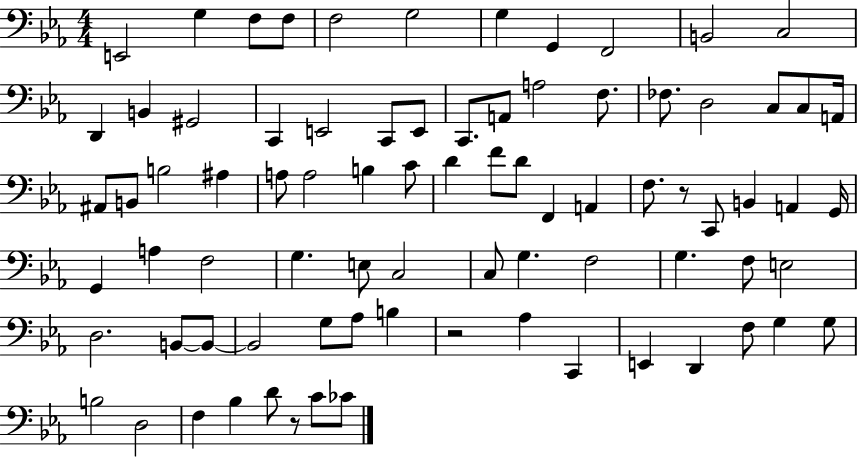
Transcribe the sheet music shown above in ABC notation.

X:1
T:
M:4/4
L:1/8
K:Eb clef=bass
=E,,4 G,2 F, F, | F,4 G,4 | G,2 G,,2 F,,4 | =B,,4 C,4 |
D,,2 =B,,2 ^G,,4 | C,,2 =E,,4 C,, =E,, | C,,3/2 =A,, =A,4 F,3/2 | _F,3/2 D,4 C, C, =A,,/2 |
^A,, =B,, =B,4 ^A,2 | =A, =A,4 =B,2 C | D2 F D F,,2 =A,,2 | F,3/2 z C,, =B,,2 =A,,2 G,,/2 |
G,,2 =A,2 F,4 | G,3 =E, C,4 | C, G,3 F,4 | G,3 F, =E,4 |
D,6 =B,,- =B,,- | =B,,4 G, A, =B,2 | z4 A,2 C,,2 | =E,,2 D,,2 F, G,2 G, |
=B,4 D,4 | F,2 B,2 D z C _C |]